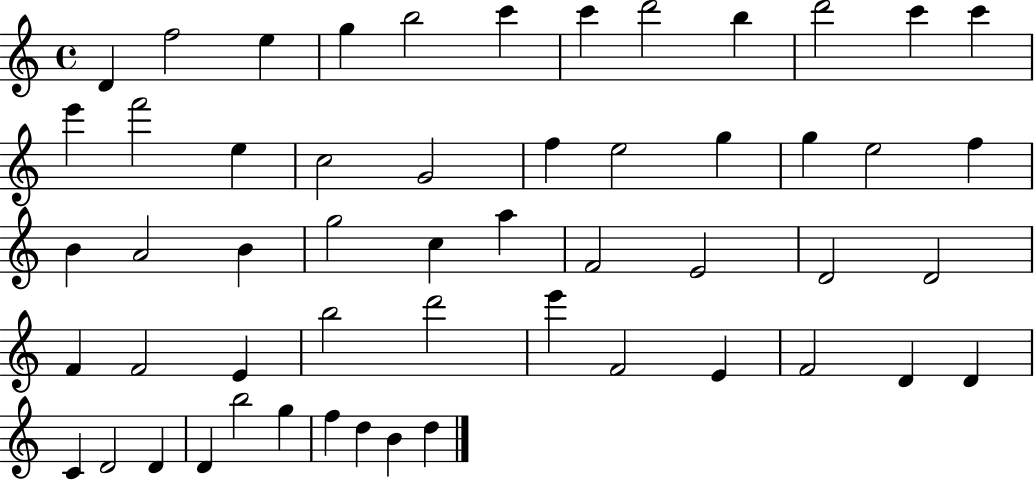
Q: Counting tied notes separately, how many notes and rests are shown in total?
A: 54